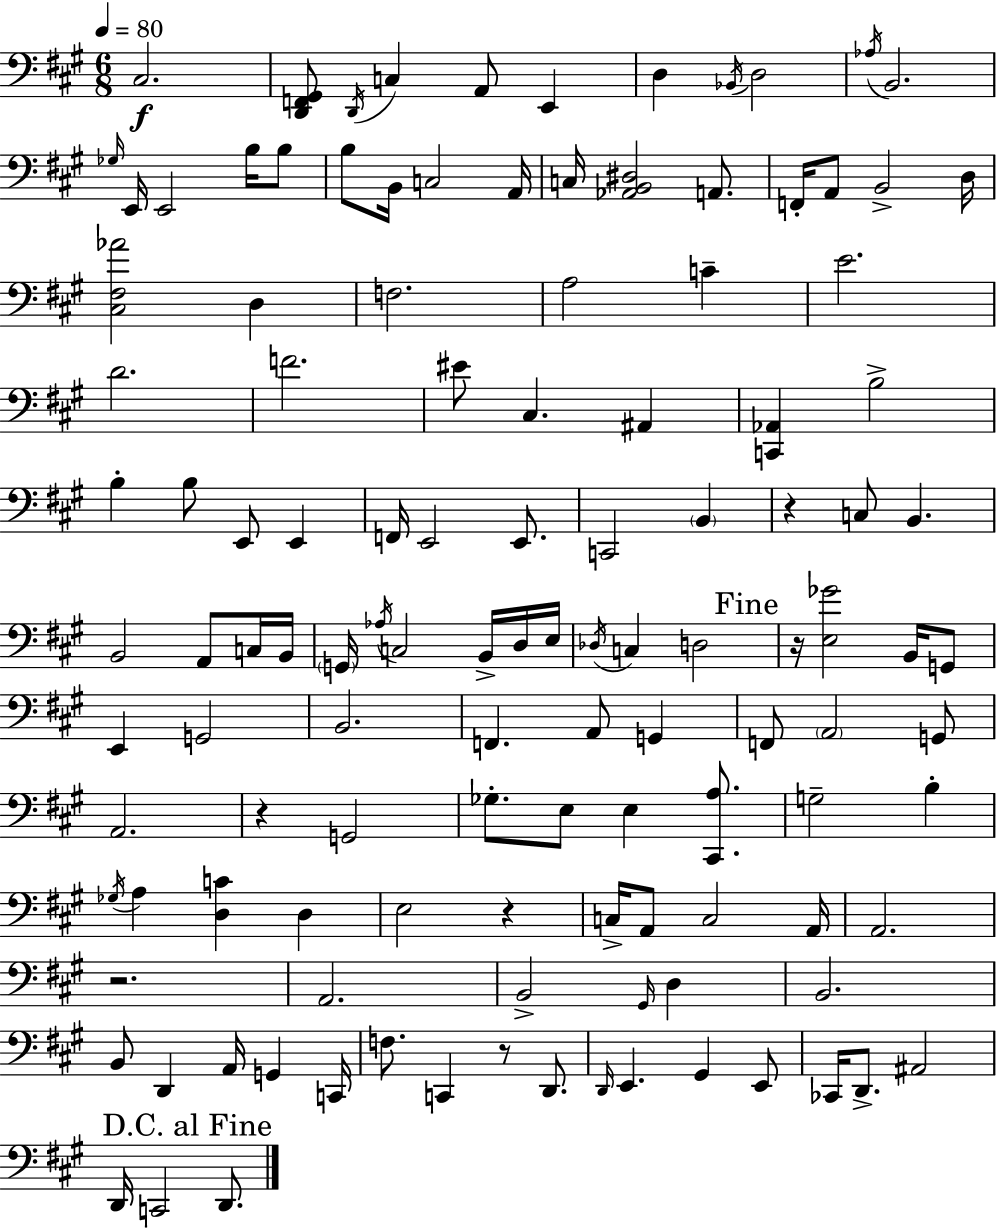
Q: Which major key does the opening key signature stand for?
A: A major